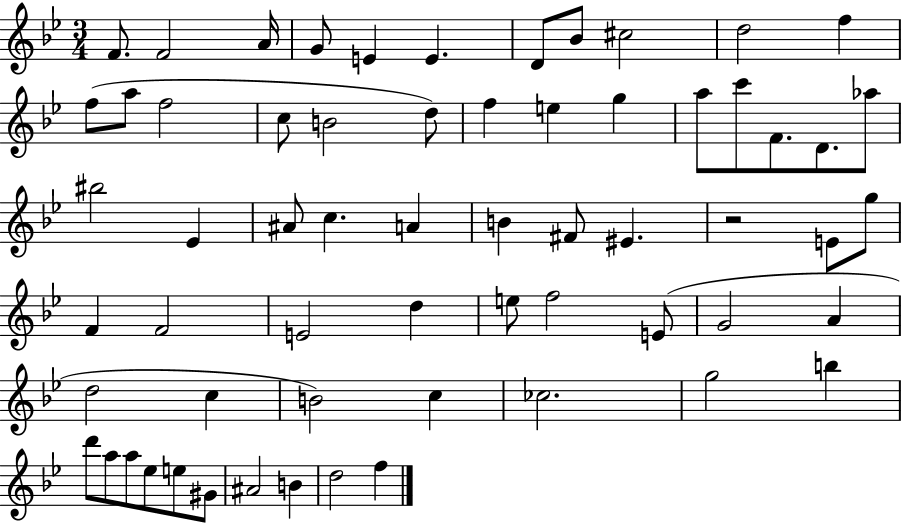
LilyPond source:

{
  \clef treble
  \numericTimeSignature
  \time 3/4
  \key bes \major
  f'8. f'2 a'16 | g'8 e'4 e'4. | d'8 bes'8 cis''2 | d''2 f''4 | \break f''8( a''8 f''2 | c''8 b'2 d''8) | f''4 e''4 g''4 | a''8 c'''8 f'8. d'8. aes''8 | \break bis''2 ees'4 | ais'8 c''4. a'4 | b'4 fis'8 eis'4. | r2 e'8 g''8 | \break f'4 f'2 | e'2 d''4 | e''8 f''2 e'8( | g'2 a'4 | \break d''2 c''4 | b'2) c''4 | ces''2. | g''2 b''4 | \break d'''8 a''8 a''8 ees''8 e''8 gis'8 | ais'2 b'4 | d''2 f''4 | \bar "|."
}